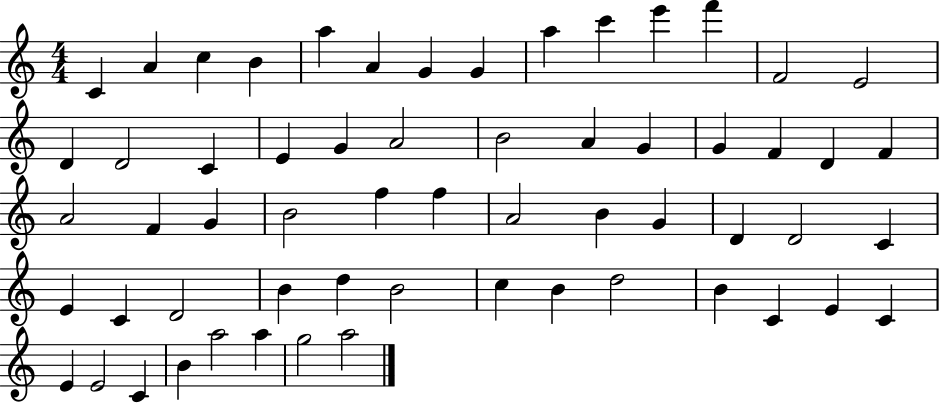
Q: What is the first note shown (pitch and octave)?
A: C4